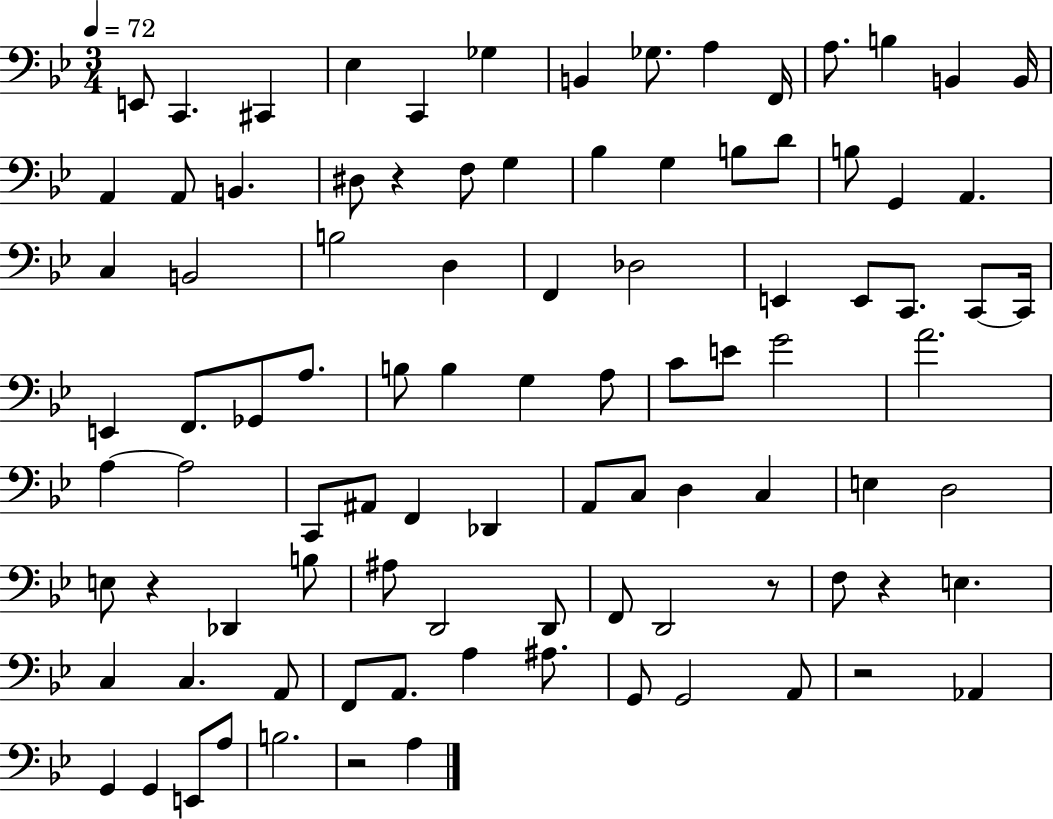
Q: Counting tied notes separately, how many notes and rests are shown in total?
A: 95